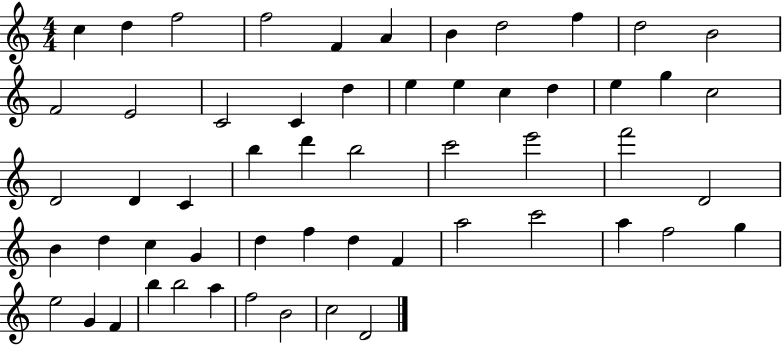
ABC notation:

X:1
T:
M:4/4
L:1/8
K:C
c2 d2 f4 | f4 F2 A2 | B2 d4 f2 | d4 B4 |
F4 E4 | C4 C2 d2 | e2 e2 c2 d2 | e2 g2 c4 |
D4 D2 C2 | b2 d'2 b4 | c'4 e'4 | f'4 D4 |
B2 d2 c2 G2 | d2 f2 d2 F2 | a4 c'4 | a2 f4 g2 |
e4 G2 F2 | b2 b4 a2 | f4 B4 | c4 D4 |]